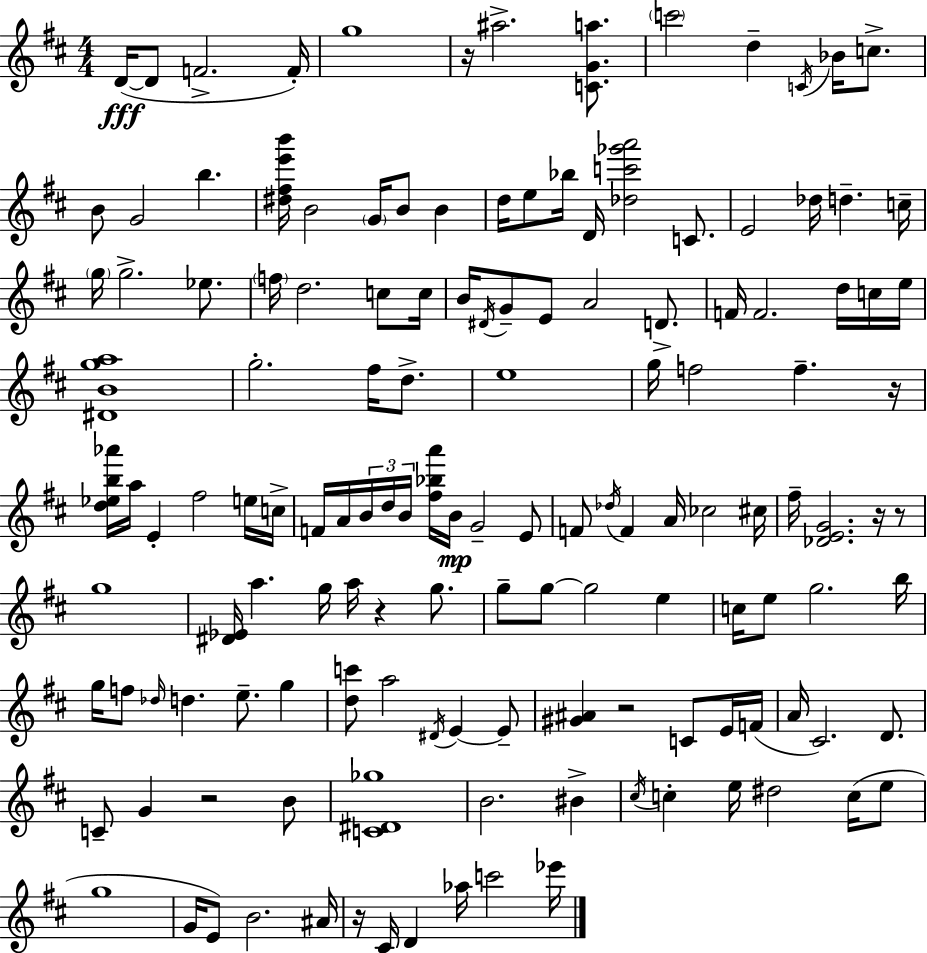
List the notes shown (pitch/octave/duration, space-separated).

D4/s D4/e F4/h. F4/s G5/w R/s A#5/h. [C4,G4,A5]/e. C6/h D5/q {C4/s} Bb4/s C5/e. B4/e G4/h B5/q. [D#5,F#5,E6,B6]/s B4/h G4/s B4/e B4/q D5/s E5/e Bb5/s D4/s [Db5,C6,Gb6,A6]/h C4/e. E4/h Db5/s D5/q. C5/s G5/s G5/h. Eb5/e. F5/s D5/h. C5/e C5/s B4/s {D#4/s} G4/e E4/e A4/h D4/e. F4/s F4/h. D5/s C5/s E5/s [D#4,B4,G5,A5]/w G5/h. F#5/s D5/e. E5/w G5/s F5/h F5/q. R/s [D5,Eb5,B5,Ab6]/s A5/s E4/q F#5/h E5/s C5/s F4/s A4/s 3(B4/s D5/s B4/s) [F#5,Bb5,A6]/s B4/s G4/h E4/e F4/e {Db5/s} F4/q A4/s Cb5/h C#5/s F#5/s [Db4,E4,G4]/h. R/s R/e G5/w [D#4,Eb4]/s A5/q. G5/s A5/s R/q G5/e. G5/e G5/e G5/h E5/q C5/s E5/e G5/h. B5/s G5/s F5/e {Db5/s} D5/q. E5/e. G5/q [D5,C6]/e A5/h {D#4/s} E4/q E4/e [G#4,A#4]/q R/h C4/e E4/s F4/s A4/s C#4/h. D4/e. C4/e G4/q R/h B4/e [C4,D#4,Gb5]/w B4/h. B#4/q {C#5/s} C5/q E5/s D#5/h C5/s E5/e G5/w G4/s E4/e B4/h. A#4/s R/s C#4/s D4/q Ab5/s C6/h Eb6/s